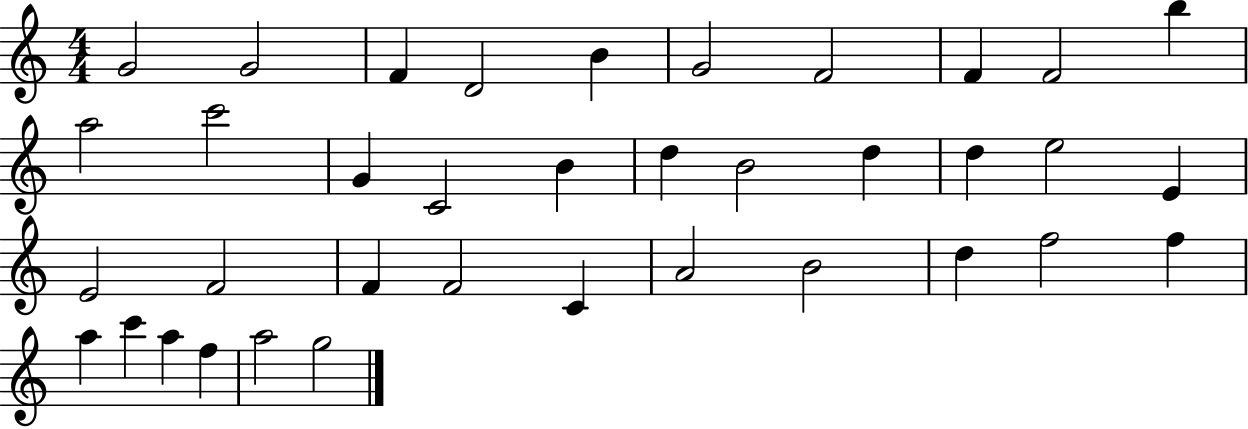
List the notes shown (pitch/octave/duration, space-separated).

G4/h G4/h F4/q D4/h B4/q G4/h F4/h F4/q F4/h B5/q A5/h C6/h G4/q C4/h B4/q D5/q B4/h D5/q D5/q E5/h E4/q E4/h F4/h F4/q F4/h C4/q A4/h B4/h D5/q F5/h F5/q A5/q C6/q A5/q F5/q A5/h G5/h